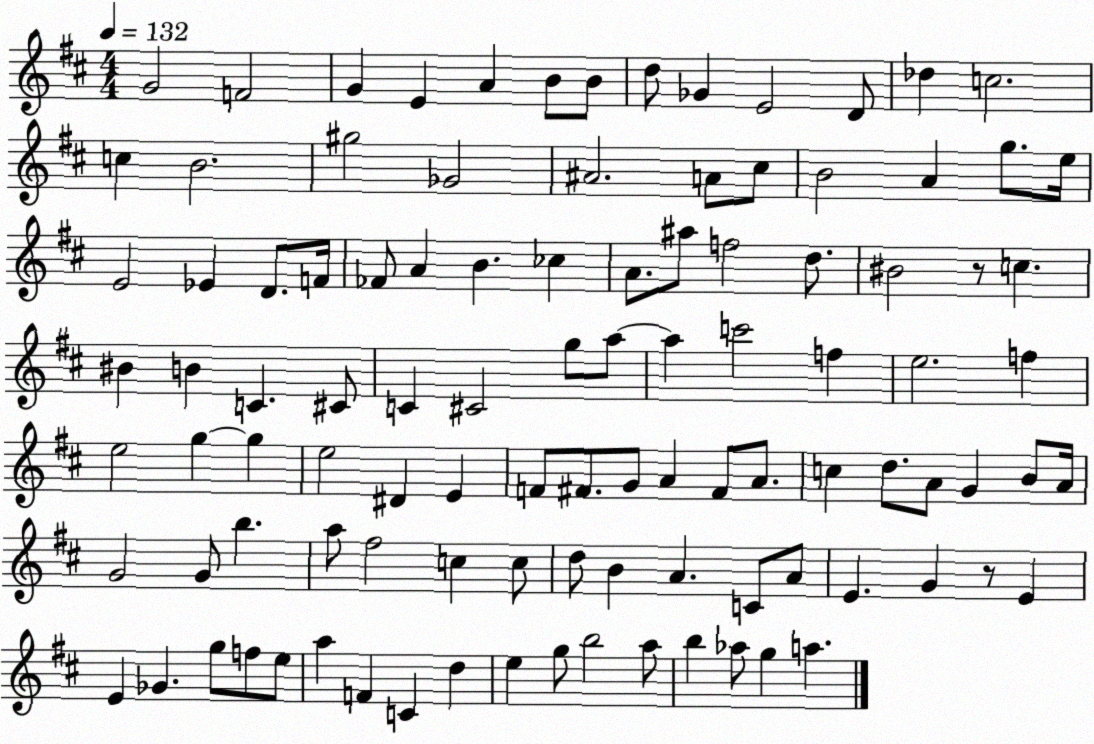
X:1
T:
M:4/4
L:1/8
Q:1/4=132
K:D
G4 =F4 | G2 E2 A2 B B | d _G2 E4 D | _d2 =c6 |
=c2 B6 | ^g4 _G4 | ^A6 =A c | B4 A2 g3/2 e/2 |
E4 _E2 D3/2 =F/2 | _F A2 B3 _c2 | A3/2 ^a =f4 d3/2 | ^B4 z =c3 |
^B2 =B2 =C3 ^C | =C2 ^C4 g a- | a2 =c'4 =f2 | e6 =f2 |
e4 g2- g2 | e4 ^D2 E2 | =F ^F3/2 G A2 ^F A3/2 | =c2 d3/2 A G2 B A/2 |
G4 G b3 | a f4 =c2 =c | d B2 A3 =C A | E3 G2 z E2 |
E2 _G3 =g =f e | a2 =F2 =C2 d2 | e2 g b4 a | b2 _a g2 =a3 |]